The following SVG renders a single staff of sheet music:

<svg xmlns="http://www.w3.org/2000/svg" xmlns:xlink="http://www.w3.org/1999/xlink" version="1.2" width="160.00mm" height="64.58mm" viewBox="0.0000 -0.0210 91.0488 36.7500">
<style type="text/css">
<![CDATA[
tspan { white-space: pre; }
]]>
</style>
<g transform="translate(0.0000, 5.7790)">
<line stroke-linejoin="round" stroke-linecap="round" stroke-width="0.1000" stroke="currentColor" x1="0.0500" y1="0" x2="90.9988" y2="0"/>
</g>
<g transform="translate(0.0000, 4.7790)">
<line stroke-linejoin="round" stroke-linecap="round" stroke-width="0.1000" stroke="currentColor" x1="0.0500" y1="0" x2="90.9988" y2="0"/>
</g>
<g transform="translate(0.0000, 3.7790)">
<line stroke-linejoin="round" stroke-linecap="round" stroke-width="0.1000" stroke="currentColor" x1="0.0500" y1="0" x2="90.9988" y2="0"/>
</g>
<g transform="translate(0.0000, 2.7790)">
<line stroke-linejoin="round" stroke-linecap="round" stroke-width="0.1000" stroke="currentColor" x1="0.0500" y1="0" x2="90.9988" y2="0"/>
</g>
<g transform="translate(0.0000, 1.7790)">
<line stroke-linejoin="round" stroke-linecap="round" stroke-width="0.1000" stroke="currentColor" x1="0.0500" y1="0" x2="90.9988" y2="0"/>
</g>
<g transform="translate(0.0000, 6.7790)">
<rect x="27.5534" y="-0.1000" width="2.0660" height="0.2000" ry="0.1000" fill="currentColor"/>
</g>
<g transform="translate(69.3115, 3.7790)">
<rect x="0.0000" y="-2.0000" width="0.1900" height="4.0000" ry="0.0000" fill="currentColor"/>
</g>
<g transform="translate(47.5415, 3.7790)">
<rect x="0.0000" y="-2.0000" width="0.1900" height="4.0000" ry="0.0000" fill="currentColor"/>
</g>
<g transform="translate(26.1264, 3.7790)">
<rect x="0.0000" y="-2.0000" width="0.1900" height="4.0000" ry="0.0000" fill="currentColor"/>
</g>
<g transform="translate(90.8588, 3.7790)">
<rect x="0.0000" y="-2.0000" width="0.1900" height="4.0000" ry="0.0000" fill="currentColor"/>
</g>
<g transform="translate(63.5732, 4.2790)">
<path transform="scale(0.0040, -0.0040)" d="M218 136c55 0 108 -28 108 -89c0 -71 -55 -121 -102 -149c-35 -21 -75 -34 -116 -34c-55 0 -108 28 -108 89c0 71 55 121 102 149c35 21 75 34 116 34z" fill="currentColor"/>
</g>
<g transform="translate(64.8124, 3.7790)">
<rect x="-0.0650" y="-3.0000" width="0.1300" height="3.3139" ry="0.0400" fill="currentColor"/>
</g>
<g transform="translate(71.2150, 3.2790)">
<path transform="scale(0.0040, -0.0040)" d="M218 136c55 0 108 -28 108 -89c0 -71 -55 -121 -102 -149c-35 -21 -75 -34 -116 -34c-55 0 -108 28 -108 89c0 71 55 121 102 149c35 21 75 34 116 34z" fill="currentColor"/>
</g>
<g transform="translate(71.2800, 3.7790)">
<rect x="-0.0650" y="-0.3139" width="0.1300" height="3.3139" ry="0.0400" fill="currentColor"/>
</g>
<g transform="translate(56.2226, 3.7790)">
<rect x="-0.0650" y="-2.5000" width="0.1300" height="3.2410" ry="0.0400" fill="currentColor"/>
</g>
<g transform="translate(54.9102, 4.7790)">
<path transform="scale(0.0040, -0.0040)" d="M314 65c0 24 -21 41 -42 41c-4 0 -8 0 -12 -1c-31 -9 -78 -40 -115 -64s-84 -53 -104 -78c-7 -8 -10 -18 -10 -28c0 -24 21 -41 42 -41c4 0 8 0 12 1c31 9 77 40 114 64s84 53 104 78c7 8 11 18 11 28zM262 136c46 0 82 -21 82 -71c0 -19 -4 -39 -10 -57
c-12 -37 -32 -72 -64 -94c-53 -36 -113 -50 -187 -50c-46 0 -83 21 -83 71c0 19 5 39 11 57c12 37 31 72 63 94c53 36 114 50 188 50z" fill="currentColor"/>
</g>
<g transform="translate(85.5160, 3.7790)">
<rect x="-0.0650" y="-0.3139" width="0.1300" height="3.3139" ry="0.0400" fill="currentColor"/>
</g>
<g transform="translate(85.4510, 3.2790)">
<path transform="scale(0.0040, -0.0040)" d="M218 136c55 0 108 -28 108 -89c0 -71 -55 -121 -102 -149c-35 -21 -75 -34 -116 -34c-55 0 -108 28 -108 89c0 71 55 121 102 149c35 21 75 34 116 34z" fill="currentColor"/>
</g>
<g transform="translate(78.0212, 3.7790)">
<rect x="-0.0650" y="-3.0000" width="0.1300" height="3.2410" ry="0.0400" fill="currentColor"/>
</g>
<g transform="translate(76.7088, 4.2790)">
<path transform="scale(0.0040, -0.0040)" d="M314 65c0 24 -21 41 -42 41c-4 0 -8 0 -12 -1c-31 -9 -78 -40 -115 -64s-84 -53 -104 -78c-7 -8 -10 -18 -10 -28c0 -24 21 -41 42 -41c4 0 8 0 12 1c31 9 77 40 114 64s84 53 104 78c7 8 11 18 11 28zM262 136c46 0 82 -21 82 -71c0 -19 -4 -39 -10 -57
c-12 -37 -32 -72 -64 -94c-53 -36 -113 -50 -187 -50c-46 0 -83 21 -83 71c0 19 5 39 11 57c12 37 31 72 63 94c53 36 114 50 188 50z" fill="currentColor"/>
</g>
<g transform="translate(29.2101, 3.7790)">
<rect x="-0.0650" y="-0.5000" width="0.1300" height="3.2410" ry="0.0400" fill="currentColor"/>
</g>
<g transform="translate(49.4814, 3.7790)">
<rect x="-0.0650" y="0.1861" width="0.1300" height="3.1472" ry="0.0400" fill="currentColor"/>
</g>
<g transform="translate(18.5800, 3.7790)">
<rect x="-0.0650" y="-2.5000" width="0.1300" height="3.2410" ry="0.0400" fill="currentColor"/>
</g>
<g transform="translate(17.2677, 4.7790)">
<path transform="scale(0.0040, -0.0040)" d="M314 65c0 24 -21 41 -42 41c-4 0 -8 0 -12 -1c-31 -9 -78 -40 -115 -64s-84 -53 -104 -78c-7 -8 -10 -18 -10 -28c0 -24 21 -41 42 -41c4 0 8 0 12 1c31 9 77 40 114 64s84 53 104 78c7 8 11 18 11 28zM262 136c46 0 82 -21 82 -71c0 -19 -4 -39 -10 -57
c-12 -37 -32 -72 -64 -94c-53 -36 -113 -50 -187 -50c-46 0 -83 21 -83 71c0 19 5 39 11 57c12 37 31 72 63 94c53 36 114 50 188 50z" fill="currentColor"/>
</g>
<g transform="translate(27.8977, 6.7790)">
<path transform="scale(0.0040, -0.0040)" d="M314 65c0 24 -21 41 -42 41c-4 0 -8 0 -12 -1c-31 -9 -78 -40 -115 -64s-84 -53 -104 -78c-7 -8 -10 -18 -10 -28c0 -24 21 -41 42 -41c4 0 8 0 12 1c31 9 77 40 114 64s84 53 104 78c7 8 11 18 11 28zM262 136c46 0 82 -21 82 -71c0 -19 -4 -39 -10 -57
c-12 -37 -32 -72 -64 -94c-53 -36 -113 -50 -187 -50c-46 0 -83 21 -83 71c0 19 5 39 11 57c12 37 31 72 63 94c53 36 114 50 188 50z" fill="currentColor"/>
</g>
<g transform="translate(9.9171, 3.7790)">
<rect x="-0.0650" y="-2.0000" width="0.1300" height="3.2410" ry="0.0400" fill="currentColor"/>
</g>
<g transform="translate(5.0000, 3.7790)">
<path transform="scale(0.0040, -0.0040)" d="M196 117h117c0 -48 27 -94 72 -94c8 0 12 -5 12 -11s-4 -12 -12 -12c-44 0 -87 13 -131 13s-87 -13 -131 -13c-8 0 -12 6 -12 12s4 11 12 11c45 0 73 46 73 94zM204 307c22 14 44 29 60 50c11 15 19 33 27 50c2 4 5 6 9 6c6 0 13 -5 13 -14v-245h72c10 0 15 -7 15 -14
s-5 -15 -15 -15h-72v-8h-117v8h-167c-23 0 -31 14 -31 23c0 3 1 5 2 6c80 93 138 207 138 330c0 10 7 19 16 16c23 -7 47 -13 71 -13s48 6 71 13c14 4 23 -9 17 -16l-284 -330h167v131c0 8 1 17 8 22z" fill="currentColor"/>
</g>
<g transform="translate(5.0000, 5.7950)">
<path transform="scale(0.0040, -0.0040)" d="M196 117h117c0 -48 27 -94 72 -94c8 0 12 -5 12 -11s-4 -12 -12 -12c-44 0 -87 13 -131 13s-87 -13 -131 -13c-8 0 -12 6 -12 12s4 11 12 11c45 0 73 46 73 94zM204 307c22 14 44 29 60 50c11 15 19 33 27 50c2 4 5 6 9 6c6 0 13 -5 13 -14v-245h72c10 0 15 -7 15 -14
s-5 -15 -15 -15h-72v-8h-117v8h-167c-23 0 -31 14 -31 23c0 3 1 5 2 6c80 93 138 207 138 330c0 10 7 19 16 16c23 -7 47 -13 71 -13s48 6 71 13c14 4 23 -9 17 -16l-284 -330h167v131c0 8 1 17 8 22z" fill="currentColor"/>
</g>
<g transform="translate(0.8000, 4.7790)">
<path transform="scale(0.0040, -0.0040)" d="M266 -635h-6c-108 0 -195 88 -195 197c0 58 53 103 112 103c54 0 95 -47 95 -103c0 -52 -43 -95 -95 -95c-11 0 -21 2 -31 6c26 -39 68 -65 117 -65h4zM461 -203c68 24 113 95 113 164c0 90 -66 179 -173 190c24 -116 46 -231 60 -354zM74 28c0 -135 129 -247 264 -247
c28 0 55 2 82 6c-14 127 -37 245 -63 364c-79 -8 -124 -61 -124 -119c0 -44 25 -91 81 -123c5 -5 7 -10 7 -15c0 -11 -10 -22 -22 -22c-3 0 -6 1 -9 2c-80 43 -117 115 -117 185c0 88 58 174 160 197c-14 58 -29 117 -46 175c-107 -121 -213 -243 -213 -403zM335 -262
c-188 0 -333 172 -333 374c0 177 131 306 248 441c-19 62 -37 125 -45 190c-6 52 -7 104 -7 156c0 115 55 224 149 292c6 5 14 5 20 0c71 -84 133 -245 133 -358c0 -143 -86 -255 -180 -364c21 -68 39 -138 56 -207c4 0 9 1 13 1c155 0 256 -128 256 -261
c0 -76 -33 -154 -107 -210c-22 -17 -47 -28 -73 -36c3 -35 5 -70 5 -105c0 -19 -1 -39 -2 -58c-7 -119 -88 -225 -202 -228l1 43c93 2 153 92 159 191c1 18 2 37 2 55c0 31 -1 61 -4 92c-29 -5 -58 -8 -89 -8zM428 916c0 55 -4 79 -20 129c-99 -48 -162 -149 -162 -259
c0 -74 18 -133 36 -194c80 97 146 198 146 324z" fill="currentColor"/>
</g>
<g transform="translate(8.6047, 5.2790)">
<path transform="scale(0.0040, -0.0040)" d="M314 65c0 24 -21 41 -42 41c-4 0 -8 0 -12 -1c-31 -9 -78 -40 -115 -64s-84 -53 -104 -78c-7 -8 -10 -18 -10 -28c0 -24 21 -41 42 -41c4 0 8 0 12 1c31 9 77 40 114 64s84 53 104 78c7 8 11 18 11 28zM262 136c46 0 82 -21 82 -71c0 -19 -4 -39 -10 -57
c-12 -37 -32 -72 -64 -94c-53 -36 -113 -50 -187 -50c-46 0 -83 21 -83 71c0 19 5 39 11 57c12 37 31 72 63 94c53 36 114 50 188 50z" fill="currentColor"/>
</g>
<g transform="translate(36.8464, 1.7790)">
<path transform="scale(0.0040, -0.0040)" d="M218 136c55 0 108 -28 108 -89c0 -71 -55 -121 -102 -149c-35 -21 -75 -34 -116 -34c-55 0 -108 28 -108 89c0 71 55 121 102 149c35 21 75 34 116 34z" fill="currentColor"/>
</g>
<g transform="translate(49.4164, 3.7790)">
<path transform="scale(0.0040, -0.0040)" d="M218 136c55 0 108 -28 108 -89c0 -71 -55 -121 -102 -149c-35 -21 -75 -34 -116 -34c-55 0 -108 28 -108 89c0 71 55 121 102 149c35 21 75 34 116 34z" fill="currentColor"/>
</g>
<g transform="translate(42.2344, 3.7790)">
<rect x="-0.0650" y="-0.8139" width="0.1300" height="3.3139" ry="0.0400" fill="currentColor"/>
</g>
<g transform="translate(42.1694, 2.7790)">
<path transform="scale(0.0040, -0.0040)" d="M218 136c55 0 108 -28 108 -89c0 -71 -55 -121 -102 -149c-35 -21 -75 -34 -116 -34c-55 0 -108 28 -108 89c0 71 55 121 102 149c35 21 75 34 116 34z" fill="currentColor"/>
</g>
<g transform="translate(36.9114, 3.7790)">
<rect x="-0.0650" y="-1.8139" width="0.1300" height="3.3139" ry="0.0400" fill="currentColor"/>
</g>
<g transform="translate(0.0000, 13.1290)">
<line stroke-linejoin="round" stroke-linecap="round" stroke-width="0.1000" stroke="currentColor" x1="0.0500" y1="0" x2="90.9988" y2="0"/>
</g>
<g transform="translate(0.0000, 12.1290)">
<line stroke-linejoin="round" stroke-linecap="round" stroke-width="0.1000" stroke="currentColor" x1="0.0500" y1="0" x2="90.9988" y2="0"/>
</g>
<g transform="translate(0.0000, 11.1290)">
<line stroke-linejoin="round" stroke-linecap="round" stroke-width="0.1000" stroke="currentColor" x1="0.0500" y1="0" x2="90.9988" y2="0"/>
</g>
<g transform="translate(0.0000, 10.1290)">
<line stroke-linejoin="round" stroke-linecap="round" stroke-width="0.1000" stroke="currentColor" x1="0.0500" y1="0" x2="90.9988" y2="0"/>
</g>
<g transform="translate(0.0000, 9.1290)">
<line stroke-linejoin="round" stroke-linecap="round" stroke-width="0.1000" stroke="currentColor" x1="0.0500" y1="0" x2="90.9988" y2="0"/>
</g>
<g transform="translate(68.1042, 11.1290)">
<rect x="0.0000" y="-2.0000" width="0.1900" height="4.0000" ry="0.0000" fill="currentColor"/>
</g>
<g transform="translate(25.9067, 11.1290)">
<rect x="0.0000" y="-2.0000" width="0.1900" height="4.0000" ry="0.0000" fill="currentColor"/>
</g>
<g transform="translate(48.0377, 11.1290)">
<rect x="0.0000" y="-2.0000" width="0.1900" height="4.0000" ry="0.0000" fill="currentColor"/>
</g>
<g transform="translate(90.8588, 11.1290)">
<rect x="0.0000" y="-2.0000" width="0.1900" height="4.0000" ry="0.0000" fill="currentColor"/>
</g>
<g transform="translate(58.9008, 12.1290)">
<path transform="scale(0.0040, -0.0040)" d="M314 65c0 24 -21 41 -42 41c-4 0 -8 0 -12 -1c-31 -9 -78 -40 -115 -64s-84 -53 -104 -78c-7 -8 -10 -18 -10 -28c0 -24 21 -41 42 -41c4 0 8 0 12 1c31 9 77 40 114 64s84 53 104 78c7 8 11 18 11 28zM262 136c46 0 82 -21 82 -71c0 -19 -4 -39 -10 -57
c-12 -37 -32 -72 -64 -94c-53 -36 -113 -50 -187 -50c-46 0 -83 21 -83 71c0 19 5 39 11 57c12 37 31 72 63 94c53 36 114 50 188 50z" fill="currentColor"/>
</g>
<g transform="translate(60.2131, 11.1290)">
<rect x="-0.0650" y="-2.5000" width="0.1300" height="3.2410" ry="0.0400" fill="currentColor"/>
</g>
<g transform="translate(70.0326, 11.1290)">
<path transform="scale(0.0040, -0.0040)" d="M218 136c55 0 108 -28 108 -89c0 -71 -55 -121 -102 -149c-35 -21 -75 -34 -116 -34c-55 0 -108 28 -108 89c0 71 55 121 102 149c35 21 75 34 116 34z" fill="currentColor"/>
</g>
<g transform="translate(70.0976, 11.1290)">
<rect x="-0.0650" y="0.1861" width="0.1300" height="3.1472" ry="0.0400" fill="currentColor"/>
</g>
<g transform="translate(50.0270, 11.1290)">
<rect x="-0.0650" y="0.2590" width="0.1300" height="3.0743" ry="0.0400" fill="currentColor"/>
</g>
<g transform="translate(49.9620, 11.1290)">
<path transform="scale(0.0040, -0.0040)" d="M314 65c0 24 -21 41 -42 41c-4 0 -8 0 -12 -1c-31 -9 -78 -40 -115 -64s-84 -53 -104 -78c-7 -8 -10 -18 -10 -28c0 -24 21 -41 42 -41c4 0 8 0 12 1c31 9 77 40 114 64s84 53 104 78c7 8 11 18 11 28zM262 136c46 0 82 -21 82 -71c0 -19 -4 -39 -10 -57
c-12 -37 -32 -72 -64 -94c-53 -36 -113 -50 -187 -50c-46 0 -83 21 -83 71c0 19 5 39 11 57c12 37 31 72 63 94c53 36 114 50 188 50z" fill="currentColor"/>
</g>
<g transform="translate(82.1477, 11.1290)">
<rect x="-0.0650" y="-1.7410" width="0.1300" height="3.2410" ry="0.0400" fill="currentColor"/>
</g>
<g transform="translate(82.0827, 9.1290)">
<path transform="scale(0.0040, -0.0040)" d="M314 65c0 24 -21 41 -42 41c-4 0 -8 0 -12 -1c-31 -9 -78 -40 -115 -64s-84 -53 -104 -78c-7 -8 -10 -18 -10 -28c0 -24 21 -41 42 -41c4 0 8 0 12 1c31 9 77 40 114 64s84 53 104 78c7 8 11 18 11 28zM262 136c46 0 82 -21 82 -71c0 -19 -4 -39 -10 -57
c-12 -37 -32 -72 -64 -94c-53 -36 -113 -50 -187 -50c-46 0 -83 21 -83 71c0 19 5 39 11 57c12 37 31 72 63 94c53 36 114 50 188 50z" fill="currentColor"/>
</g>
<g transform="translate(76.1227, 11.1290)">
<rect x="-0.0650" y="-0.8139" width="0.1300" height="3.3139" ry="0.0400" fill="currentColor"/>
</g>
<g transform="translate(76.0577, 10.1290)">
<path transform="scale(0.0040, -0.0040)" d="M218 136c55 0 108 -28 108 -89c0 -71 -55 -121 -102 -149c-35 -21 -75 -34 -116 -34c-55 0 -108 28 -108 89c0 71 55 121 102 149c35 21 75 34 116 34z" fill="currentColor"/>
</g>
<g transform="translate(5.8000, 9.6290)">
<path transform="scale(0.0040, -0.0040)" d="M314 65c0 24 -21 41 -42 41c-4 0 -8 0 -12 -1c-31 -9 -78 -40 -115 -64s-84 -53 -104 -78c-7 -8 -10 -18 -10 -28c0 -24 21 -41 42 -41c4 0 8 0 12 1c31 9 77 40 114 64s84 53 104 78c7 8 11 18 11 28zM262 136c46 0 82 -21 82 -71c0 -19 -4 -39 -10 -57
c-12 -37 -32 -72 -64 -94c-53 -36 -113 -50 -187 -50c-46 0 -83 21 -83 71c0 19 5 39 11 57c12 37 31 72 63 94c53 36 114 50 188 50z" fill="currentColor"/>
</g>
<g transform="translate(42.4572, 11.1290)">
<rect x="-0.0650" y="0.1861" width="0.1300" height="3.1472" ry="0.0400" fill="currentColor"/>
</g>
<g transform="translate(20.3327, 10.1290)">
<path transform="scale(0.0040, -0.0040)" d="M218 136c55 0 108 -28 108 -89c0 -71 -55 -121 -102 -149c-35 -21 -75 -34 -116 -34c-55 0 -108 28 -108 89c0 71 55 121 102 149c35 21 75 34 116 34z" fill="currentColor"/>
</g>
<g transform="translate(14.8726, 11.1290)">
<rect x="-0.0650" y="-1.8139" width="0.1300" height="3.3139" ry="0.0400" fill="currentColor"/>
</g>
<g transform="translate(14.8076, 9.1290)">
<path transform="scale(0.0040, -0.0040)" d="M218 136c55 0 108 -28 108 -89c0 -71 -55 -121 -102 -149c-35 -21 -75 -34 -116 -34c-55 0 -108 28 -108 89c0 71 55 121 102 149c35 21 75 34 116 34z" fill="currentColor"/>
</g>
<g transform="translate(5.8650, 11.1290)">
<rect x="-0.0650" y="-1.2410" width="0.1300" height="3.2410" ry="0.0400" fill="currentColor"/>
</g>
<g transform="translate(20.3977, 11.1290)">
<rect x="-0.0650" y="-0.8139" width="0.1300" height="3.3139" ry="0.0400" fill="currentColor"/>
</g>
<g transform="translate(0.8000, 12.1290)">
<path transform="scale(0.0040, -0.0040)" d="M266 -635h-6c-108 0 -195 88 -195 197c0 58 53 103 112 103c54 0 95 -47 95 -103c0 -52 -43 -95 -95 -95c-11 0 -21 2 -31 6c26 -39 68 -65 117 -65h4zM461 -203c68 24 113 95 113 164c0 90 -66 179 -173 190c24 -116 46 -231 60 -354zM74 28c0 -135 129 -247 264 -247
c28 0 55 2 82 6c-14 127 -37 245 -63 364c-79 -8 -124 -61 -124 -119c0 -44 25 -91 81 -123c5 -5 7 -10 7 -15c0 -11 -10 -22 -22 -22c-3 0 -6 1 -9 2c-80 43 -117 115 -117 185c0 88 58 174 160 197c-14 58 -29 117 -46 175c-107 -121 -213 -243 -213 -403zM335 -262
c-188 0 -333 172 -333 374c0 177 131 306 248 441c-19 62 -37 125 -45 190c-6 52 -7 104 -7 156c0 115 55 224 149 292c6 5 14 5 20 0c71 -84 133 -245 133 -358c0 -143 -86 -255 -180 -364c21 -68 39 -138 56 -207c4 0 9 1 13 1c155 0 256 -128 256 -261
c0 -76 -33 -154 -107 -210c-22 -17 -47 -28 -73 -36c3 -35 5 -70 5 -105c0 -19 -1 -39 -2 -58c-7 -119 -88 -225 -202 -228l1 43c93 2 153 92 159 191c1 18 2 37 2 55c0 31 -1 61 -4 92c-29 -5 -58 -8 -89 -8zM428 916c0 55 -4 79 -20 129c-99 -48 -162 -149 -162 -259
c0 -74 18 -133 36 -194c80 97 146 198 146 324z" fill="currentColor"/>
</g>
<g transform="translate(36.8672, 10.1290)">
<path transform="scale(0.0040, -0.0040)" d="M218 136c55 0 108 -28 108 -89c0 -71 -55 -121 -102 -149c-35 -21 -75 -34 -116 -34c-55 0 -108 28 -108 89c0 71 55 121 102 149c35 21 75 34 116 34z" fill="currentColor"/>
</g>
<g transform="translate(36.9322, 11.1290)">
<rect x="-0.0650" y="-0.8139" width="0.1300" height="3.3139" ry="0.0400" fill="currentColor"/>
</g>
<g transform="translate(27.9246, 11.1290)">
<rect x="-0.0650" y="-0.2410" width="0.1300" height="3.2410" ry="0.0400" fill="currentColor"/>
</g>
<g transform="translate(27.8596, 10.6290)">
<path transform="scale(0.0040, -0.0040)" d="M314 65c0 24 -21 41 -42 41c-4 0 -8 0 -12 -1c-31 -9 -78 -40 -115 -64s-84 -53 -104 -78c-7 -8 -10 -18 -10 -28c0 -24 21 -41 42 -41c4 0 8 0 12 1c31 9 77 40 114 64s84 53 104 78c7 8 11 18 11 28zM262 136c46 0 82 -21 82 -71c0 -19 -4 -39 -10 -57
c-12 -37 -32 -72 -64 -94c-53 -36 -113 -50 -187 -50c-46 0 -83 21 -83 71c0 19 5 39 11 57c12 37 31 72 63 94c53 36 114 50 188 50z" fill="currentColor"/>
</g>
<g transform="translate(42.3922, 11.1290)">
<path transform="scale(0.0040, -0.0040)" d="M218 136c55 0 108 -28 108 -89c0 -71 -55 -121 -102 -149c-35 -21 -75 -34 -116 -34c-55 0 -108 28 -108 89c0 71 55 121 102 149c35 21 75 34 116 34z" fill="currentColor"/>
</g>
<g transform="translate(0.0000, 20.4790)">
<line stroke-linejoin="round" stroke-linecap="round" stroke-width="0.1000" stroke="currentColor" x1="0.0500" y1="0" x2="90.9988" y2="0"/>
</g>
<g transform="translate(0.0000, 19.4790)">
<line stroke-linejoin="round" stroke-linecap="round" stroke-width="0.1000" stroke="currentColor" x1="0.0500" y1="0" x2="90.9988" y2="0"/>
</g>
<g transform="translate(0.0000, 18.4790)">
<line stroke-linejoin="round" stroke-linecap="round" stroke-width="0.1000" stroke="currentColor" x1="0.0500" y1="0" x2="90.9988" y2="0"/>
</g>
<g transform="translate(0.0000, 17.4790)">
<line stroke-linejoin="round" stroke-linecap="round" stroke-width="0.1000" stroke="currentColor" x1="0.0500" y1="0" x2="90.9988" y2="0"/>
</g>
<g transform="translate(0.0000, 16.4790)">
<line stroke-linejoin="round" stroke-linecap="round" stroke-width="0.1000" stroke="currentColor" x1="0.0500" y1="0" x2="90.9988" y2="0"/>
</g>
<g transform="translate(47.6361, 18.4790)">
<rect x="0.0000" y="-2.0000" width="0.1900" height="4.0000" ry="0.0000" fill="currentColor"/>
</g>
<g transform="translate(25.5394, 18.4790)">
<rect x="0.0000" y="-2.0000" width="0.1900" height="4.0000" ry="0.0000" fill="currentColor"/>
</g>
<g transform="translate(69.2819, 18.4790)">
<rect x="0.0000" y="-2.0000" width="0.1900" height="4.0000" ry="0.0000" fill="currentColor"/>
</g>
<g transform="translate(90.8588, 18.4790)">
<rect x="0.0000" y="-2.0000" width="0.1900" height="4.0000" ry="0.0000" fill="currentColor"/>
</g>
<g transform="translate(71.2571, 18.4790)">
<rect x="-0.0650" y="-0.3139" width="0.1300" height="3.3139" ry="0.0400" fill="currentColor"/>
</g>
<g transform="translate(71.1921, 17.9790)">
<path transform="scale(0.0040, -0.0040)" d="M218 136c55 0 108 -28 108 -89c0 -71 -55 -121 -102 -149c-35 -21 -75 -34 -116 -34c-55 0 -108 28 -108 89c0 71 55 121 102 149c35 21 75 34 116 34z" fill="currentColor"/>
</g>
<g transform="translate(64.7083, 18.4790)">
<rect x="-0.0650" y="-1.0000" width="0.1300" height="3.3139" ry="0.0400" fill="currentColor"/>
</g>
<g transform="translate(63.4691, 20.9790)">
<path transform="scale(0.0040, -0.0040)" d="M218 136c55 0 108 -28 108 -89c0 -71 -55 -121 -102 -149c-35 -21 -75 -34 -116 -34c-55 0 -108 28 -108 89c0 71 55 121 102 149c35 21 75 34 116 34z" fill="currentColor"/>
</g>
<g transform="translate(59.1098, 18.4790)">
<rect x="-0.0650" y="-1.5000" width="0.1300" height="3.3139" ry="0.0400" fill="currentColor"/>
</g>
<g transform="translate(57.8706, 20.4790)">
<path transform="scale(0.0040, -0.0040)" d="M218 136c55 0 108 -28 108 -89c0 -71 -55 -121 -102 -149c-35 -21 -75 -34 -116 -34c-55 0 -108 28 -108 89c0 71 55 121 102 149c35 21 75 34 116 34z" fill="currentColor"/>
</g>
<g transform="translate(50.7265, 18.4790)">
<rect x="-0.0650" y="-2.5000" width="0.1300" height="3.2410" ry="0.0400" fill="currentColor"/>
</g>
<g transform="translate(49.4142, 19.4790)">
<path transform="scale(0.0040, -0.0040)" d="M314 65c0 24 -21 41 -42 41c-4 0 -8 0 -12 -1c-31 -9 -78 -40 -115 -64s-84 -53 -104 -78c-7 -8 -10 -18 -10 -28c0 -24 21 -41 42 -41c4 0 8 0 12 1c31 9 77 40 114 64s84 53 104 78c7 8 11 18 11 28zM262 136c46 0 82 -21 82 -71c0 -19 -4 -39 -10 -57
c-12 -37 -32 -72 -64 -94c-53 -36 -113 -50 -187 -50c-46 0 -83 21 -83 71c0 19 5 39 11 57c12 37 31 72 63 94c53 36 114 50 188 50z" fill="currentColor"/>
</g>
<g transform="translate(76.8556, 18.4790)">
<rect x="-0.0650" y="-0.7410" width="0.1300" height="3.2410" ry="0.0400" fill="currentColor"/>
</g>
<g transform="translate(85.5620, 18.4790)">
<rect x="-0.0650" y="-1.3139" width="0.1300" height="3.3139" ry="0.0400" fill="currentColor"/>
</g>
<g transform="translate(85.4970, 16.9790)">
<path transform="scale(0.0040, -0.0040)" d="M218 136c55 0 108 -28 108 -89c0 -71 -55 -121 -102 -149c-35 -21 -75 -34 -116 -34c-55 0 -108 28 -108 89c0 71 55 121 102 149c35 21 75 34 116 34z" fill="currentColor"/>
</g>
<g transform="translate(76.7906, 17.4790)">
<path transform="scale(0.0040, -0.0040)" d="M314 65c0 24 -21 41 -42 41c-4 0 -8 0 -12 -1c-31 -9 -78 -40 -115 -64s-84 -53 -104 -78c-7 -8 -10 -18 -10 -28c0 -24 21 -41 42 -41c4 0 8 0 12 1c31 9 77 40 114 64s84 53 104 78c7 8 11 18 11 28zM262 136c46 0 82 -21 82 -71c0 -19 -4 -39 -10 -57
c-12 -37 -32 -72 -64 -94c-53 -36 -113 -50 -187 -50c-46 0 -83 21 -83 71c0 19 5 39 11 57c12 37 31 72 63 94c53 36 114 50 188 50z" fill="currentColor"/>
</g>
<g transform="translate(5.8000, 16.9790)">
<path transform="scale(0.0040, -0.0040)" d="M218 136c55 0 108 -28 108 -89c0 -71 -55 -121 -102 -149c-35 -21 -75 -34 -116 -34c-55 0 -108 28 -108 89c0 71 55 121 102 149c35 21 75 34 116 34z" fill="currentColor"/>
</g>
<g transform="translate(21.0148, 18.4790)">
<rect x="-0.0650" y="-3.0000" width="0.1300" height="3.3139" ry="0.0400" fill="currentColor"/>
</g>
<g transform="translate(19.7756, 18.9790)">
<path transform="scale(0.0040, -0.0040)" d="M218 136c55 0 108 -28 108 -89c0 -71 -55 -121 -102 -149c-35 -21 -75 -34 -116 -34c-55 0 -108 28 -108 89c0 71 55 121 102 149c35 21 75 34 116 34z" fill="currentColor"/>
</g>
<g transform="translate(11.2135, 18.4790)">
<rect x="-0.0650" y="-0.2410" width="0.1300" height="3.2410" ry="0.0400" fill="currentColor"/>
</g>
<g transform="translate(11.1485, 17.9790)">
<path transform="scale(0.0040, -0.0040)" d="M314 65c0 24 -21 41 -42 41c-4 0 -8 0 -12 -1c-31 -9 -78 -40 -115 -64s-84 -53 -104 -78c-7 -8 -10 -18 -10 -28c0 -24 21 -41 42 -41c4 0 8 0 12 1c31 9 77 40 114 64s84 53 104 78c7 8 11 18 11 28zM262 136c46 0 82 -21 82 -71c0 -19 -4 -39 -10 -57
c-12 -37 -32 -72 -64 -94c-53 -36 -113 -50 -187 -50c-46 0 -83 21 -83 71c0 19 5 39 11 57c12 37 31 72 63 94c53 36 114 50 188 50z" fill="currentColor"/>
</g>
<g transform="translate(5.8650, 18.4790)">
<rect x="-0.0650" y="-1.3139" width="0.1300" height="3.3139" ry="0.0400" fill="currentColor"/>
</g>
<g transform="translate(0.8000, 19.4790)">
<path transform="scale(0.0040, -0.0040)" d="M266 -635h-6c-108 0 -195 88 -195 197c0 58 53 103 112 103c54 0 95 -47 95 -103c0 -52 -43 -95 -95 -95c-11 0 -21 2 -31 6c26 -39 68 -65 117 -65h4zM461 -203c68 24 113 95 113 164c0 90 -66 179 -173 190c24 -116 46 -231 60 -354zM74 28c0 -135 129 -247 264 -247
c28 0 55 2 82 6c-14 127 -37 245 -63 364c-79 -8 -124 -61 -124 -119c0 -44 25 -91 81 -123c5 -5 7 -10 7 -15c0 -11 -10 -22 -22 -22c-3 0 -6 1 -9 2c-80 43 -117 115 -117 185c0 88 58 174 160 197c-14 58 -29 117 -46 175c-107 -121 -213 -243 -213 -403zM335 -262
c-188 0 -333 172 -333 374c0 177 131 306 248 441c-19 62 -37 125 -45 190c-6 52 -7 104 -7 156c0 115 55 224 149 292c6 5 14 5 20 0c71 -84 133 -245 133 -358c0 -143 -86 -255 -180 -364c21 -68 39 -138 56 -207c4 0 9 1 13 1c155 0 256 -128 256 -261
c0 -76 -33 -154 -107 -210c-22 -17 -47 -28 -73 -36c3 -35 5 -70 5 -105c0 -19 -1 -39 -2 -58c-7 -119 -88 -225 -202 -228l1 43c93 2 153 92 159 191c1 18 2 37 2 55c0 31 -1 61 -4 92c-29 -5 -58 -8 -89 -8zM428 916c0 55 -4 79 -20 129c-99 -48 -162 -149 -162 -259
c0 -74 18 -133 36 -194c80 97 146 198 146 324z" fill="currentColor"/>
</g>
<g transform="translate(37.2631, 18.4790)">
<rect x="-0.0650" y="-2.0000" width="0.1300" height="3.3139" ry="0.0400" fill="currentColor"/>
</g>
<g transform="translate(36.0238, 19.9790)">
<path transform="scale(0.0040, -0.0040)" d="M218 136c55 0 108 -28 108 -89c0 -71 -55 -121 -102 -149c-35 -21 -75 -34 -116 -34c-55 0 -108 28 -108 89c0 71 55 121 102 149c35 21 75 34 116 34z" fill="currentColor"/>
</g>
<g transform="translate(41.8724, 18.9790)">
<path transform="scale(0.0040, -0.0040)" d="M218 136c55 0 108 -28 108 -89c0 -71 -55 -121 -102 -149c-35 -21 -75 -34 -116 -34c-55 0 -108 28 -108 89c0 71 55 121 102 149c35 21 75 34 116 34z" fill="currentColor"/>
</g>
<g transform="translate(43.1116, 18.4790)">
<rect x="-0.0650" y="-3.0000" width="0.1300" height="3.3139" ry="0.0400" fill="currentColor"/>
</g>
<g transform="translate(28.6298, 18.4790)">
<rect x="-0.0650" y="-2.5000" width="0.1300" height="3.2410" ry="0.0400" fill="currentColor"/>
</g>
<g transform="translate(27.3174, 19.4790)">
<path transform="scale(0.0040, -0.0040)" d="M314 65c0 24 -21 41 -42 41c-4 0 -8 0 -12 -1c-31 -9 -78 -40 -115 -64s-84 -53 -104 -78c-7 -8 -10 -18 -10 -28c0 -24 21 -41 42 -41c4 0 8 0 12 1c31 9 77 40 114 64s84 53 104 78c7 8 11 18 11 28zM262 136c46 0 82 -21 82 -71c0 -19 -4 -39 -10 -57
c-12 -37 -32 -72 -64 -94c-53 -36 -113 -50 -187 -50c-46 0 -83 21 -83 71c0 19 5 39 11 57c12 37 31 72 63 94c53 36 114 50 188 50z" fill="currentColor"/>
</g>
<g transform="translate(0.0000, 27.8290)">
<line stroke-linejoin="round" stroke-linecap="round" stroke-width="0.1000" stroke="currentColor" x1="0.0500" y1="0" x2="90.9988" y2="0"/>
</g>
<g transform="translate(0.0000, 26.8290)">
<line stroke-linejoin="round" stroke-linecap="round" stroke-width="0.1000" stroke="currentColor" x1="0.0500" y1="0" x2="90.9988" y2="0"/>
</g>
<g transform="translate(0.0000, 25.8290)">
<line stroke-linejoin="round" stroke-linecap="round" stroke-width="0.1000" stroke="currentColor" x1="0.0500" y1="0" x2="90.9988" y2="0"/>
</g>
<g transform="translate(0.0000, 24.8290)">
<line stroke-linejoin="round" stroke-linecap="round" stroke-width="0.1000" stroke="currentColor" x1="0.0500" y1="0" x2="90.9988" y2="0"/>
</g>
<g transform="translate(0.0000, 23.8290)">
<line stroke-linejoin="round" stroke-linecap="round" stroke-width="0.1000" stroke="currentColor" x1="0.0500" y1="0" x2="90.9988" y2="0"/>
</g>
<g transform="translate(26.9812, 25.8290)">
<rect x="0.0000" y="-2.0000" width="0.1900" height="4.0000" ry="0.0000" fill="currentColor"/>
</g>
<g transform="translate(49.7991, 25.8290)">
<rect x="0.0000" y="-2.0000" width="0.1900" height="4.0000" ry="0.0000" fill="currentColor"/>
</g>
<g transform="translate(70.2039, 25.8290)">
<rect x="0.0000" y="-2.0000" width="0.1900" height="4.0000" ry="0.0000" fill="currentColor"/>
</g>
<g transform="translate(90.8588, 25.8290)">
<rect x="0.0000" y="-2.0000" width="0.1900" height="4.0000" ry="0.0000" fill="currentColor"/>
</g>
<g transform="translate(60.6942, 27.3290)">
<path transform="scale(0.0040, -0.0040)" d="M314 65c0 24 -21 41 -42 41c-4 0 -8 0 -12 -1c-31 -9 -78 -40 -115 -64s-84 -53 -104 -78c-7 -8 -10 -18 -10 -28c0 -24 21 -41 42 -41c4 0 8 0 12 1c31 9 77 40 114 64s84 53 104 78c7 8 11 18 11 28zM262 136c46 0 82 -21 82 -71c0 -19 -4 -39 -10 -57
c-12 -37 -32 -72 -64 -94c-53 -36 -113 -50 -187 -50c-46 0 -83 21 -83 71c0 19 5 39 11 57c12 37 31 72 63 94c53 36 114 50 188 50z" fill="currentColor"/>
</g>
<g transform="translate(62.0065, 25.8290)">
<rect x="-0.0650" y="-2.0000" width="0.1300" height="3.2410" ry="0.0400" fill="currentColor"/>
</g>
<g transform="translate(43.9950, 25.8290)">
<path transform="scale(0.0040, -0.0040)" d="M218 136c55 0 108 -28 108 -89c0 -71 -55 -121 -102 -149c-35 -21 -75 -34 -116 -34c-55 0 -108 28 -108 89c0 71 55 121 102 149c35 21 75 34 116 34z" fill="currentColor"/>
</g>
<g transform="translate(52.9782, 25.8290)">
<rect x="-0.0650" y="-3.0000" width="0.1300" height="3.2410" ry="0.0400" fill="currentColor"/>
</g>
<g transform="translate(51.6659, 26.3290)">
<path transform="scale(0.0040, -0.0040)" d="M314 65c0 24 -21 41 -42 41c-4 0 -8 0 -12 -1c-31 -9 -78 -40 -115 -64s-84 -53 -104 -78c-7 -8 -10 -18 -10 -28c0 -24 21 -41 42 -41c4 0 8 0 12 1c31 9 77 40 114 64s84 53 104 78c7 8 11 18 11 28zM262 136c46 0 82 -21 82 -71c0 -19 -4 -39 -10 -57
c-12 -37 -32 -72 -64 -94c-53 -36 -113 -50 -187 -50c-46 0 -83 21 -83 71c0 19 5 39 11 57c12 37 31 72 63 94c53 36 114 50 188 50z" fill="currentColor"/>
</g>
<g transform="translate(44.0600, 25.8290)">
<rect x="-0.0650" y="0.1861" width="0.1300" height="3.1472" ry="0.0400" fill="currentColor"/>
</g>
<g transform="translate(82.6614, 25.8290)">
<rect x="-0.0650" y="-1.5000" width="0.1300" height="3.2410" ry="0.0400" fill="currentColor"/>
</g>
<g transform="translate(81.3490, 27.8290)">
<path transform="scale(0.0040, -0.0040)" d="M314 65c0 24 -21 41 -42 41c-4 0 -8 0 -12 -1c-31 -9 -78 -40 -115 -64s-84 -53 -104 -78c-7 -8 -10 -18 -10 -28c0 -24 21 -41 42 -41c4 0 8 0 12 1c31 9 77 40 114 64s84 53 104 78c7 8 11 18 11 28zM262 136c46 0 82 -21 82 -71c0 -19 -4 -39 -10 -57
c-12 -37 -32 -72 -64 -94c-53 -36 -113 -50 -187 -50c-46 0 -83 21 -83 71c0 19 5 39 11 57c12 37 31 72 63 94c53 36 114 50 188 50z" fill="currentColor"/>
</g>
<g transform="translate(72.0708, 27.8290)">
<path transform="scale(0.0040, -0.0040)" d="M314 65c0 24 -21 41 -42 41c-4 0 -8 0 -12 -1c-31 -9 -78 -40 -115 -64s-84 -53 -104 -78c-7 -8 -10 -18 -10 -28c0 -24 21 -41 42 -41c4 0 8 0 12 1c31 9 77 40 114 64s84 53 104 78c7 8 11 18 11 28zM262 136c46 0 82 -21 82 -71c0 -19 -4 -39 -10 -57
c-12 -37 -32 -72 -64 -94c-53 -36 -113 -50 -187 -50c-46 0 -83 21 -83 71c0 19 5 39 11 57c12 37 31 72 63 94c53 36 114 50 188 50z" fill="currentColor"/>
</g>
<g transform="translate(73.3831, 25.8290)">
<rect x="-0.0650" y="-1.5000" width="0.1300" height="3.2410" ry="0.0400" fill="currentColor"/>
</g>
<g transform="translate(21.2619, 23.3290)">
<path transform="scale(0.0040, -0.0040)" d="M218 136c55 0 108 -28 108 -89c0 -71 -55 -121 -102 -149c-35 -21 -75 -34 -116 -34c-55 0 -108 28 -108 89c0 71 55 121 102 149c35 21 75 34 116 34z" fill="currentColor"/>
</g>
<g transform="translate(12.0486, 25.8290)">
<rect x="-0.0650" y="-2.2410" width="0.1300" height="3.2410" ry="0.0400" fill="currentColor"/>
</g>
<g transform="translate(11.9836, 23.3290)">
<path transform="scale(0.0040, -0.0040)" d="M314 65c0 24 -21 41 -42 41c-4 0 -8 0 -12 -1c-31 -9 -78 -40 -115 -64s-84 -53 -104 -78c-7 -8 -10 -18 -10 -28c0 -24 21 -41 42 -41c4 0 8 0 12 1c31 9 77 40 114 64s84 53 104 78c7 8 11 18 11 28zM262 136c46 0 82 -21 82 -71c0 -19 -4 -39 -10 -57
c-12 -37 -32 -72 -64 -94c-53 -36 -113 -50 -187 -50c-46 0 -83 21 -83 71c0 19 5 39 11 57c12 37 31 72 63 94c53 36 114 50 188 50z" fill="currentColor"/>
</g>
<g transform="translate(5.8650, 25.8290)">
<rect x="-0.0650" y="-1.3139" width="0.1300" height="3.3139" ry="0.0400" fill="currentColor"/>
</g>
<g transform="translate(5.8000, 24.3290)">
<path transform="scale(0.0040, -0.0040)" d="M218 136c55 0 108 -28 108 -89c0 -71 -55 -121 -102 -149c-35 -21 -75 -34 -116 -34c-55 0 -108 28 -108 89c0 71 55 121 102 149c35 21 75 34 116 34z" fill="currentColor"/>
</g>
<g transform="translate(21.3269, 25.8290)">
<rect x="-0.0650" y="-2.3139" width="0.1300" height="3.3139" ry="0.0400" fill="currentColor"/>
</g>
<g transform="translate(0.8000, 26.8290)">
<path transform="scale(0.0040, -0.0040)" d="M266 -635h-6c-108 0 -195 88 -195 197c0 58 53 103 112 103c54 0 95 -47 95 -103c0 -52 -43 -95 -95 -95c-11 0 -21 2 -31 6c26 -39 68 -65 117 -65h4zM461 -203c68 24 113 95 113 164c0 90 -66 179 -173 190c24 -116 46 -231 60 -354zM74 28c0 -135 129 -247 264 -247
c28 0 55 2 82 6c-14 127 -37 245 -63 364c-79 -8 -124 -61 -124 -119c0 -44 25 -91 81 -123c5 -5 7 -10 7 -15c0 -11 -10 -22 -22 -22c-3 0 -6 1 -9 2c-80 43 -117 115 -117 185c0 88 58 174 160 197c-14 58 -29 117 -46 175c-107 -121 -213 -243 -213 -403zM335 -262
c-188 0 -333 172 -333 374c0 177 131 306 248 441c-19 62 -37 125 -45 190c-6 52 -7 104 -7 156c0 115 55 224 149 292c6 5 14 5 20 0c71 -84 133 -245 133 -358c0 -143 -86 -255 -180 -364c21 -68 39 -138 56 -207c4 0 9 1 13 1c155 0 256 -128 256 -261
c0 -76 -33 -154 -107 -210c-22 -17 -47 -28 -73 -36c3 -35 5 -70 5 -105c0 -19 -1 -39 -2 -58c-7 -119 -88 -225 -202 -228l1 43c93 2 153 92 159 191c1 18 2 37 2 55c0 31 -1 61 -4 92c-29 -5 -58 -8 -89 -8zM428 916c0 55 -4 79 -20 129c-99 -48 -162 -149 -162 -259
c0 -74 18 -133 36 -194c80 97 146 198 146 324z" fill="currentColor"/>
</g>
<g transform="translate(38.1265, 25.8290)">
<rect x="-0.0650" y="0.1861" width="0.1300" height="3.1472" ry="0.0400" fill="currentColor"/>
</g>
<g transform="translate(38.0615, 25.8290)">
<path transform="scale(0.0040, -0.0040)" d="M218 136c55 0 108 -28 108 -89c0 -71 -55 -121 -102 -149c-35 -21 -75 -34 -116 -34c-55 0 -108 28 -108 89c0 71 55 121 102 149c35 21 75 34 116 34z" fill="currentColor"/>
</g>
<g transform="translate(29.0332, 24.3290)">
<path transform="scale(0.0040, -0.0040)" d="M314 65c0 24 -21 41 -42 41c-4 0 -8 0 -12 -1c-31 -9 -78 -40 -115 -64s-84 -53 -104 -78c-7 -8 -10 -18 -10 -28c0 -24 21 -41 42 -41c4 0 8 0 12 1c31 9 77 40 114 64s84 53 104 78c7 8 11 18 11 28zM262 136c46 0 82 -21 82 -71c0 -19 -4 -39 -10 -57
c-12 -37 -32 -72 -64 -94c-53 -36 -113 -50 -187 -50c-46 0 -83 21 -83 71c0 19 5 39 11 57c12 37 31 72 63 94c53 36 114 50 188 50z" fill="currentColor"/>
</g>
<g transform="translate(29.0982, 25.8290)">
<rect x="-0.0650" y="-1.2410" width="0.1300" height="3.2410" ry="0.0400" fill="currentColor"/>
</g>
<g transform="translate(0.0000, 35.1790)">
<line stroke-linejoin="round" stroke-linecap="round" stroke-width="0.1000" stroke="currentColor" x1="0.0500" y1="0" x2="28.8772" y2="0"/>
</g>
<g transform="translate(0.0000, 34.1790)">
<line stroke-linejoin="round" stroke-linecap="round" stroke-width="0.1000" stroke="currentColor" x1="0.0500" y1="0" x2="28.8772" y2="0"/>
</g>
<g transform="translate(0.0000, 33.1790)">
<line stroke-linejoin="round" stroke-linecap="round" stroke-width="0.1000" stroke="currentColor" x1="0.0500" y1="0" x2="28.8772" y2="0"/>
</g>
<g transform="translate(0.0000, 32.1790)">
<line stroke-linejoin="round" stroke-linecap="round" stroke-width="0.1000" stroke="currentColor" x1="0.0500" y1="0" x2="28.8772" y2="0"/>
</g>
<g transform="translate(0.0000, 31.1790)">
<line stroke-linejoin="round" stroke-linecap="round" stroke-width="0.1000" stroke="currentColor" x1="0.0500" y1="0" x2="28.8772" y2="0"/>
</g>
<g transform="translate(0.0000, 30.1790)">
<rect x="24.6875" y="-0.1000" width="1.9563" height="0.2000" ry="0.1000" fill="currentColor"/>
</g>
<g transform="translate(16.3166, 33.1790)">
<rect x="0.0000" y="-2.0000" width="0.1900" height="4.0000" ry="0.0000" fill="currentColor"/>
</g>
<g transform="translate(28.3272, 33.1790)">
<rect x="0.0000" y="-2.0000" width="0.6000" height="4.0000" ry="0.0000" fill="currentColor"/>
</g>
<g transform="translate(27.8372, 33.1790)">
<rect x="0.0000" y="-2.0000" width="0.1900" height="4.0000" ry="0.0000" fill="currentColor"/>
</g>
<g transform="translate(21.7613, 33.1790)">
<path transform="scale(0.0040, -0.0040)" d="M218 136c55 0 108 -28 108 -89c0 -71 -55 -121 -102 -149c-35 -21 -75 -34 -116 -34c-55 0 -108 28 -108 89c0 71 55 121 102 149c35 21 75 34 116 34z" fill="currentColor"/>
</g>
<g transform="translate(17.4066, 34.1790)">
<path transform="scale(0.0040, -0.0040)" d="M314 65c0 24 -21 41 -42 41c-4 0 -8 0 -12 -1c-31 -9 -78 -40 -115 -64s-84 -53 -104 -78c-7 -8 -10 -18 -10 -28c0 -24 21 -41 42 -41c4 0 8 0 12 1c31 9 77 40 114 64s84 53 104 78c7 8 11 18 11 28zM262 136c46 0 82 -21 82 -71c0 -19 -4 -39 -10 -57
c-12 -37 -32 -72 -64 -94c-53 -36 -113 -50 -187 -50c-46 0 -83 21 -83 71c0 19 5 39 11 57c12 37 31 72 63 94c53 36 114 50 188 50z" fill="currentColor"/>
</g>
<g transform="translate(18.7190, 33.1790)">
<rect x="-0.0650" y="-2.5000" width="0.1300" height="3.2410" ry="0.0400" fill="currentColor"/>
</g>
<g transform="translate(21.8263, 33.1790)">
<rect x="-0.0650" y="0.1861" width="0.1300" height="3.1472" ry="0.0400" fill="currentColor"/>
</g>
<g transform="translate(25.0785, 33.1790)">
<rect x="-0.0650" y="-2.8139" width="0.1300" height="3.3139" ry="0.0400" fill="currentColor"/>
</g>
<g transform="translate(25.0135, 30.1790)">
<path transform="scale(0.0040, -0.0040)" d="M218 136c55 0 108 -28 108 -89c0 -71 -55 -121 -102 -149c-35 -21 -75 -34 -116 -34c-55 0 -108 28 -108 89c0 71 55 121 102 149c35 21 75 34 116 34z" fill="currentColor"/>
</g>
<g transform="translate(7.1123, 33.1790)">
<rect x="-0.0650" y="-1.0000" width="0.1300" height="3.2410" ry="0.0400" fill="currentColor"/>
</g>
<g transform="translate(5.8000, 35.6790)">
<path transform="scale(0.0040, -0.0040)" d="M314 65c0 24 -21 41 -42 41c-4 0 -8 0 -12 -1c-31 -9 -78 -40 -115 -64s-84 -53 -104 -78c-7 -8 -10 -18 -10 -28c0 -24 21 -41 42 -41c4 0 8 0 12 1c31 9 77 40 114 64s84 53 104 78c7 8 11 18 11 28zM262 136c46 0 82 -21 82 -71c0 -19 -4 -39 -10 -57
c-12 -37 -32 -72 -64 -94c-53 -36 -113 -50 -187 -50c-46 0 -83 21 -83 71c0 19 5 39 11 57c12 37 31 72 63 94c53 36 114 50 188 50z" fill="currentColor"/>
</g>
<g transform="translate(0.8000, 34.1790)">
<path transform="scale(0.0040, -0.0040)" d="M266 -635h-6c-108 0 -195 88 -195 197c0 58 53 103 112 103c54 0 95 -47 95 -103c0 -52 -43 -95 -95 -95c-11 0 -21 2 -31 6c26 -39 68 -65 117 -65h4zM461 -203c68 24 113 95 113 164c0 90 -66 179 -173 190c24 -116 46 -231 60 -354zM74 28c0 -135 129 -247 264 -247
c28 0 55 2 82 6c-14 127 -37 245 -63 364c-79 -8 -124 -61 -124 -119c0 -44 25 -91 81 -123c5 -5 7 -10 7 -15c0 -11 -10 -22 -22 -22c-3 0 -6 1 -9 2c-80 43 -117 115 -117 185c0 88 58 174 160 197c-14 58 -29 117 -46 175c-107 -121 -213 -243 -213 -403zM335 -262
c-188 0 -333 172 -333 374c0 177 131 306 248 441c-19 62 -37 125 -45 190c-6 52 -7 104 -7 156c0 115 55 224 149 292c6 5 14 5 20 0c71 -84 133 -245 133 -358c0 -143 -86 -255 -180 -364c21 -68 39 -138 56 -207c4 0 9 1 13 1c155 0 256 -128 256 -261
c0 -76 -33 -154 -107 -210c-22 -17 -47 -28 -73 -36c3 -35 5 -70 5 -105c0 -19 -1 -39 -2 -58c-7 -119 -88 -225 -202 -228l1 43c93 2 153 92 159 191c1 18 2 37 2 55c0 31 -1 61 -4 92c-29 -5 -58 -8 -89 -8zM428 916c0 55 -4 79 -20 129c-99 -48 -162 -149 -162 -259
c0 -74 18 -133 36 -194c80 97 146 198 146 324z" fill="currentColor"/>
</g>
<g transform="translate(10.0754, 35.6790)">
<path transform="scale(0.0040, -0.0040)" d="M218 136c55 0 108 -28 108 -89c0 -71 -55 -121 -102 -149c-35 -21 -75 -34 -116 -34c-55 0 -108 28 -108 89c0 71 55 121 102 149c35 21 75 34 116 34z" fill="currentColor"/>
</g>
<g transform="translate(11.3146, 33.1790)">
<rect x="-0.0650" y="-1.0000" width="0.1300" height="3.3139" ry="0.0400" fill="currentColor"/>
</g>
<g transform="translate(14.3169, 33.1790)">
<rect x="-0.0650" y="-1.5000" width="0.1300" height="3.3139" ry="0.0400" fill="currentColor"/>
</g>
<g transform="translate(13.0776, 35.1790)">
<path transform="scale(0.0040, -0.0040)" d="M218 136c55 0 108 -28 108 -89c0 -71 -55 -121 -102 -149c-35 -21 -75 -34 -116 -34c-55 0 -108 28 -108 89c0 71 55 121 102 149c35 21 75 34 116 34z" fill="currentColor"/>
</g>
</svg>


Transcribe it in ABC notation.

X:1
T:
M:4/4
L:1/8
K:C
F4 G4 | C4 f2 d2 | B2 G4 A2 | c2 A4 c2 |
e4 f2 d2 | c4 d2 B2 | B4 G4 | B2 d2 f4 |
e2 c4 A2 | G4 F2 A2 | G4 E2 D2 | c2 d4 e2 |
e2 g4 g2 | e4 B2 B2 | A4 F4 | E4 E4 |
D4 D2 E2 | G4 B2 a2 |]